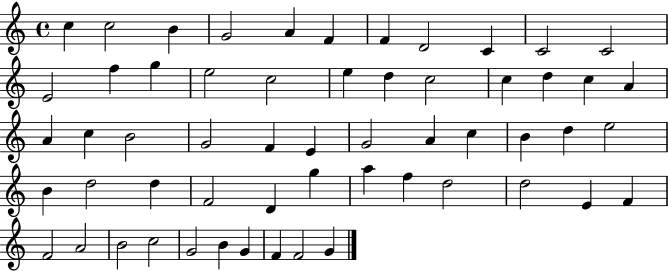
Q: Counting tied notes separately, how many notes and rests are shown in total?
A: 57